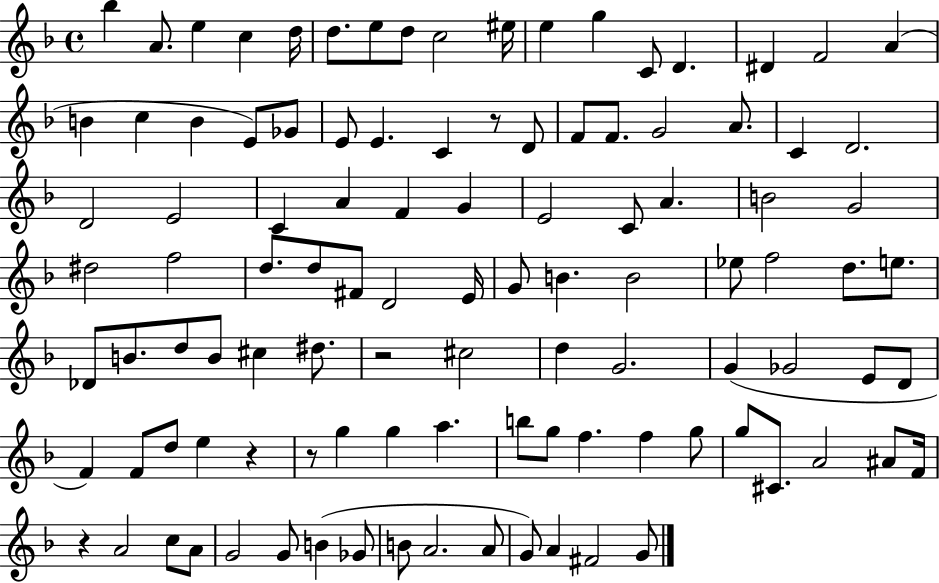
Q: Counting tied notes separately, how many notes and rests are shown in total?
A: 106